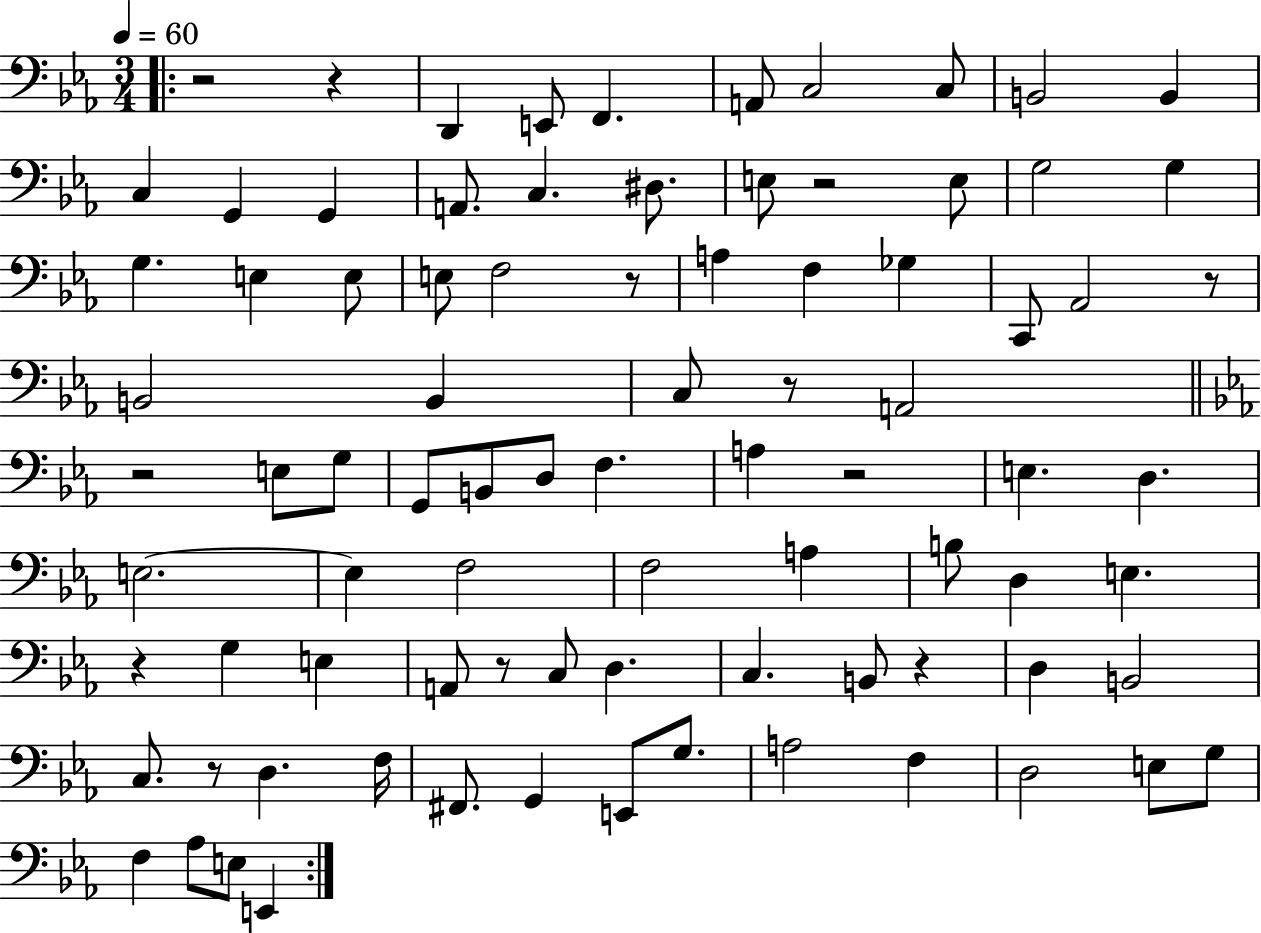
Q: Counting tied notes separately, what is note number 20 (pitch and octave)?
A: E3